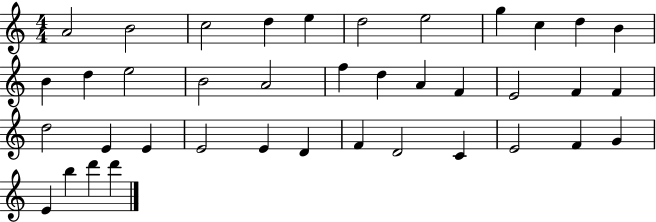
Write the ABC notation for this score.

X:1
T:
M:4/4
L:1/8
K:C
A4 B4 | c4 d2 e2 | d4 e4 | g2 c2 d2 B2 |
B2 d2 e4 | B4 A4 | f2 d2 A2 F2 | E4 F2 F2 |
d4 E2 E2 | E4 E2 D2 | F2 D4 C2 | E4 F2 G2 |
E2 b2 d'2 d'2 |]